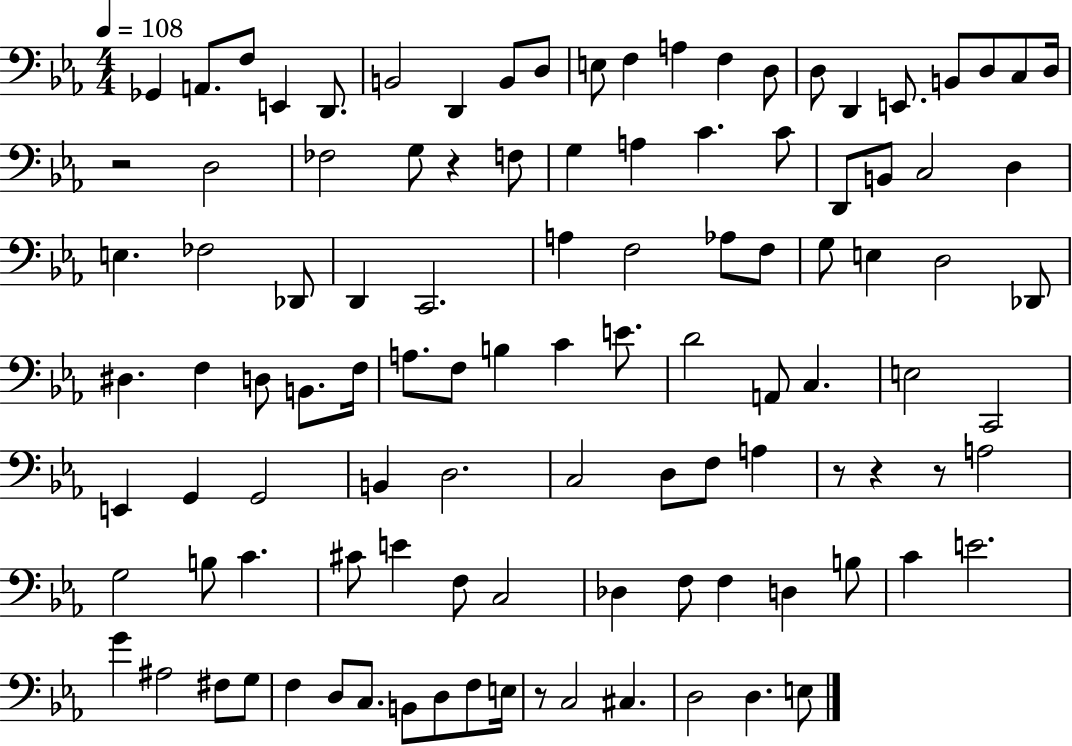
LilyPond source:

{
  \clef bass
  \numericTimeSignature
  \time 4/4
  \key ees \major
  \tempo 4 = 108
  ges,4 a,8. f8 e,4 d,8. | b,2 d,4 b,8 d8 | e8 f4 a4 f4 d8 | d8 d,4 e,8. b,8 d8 c8 d16 | \break r2 d2 | fes2 g8 r4 f8 | g4 a4 c'4. c'8 | d,8 b,8 c2 d4 | \break e4. fes2 des,8 | d,4 c,2. | a4 f2 aes8 f8 | g8 e4 d2 des,8 | \break dis4. f4 d8 b,8. f16 | a8. f8 b4 c'4 e'8. | d'2 a,8 c4. | e2 c,2 | \break e,4 g,4 g,2 | b,4 d2. | c2 d8 f8 a4 | r8 r4 r8 a2 | \break g2 b8 c'4. | cis'8 e'4 f8 c2 | des4 f8 f4 d4 b8 | c'4 e'2. | \break g'4 ais2 fis8 g8 | f4 d8 c8. b,8 d8 f8 e16 | r8 c2 cis4. | d2 d4. e8 | \break \bar "|."
}